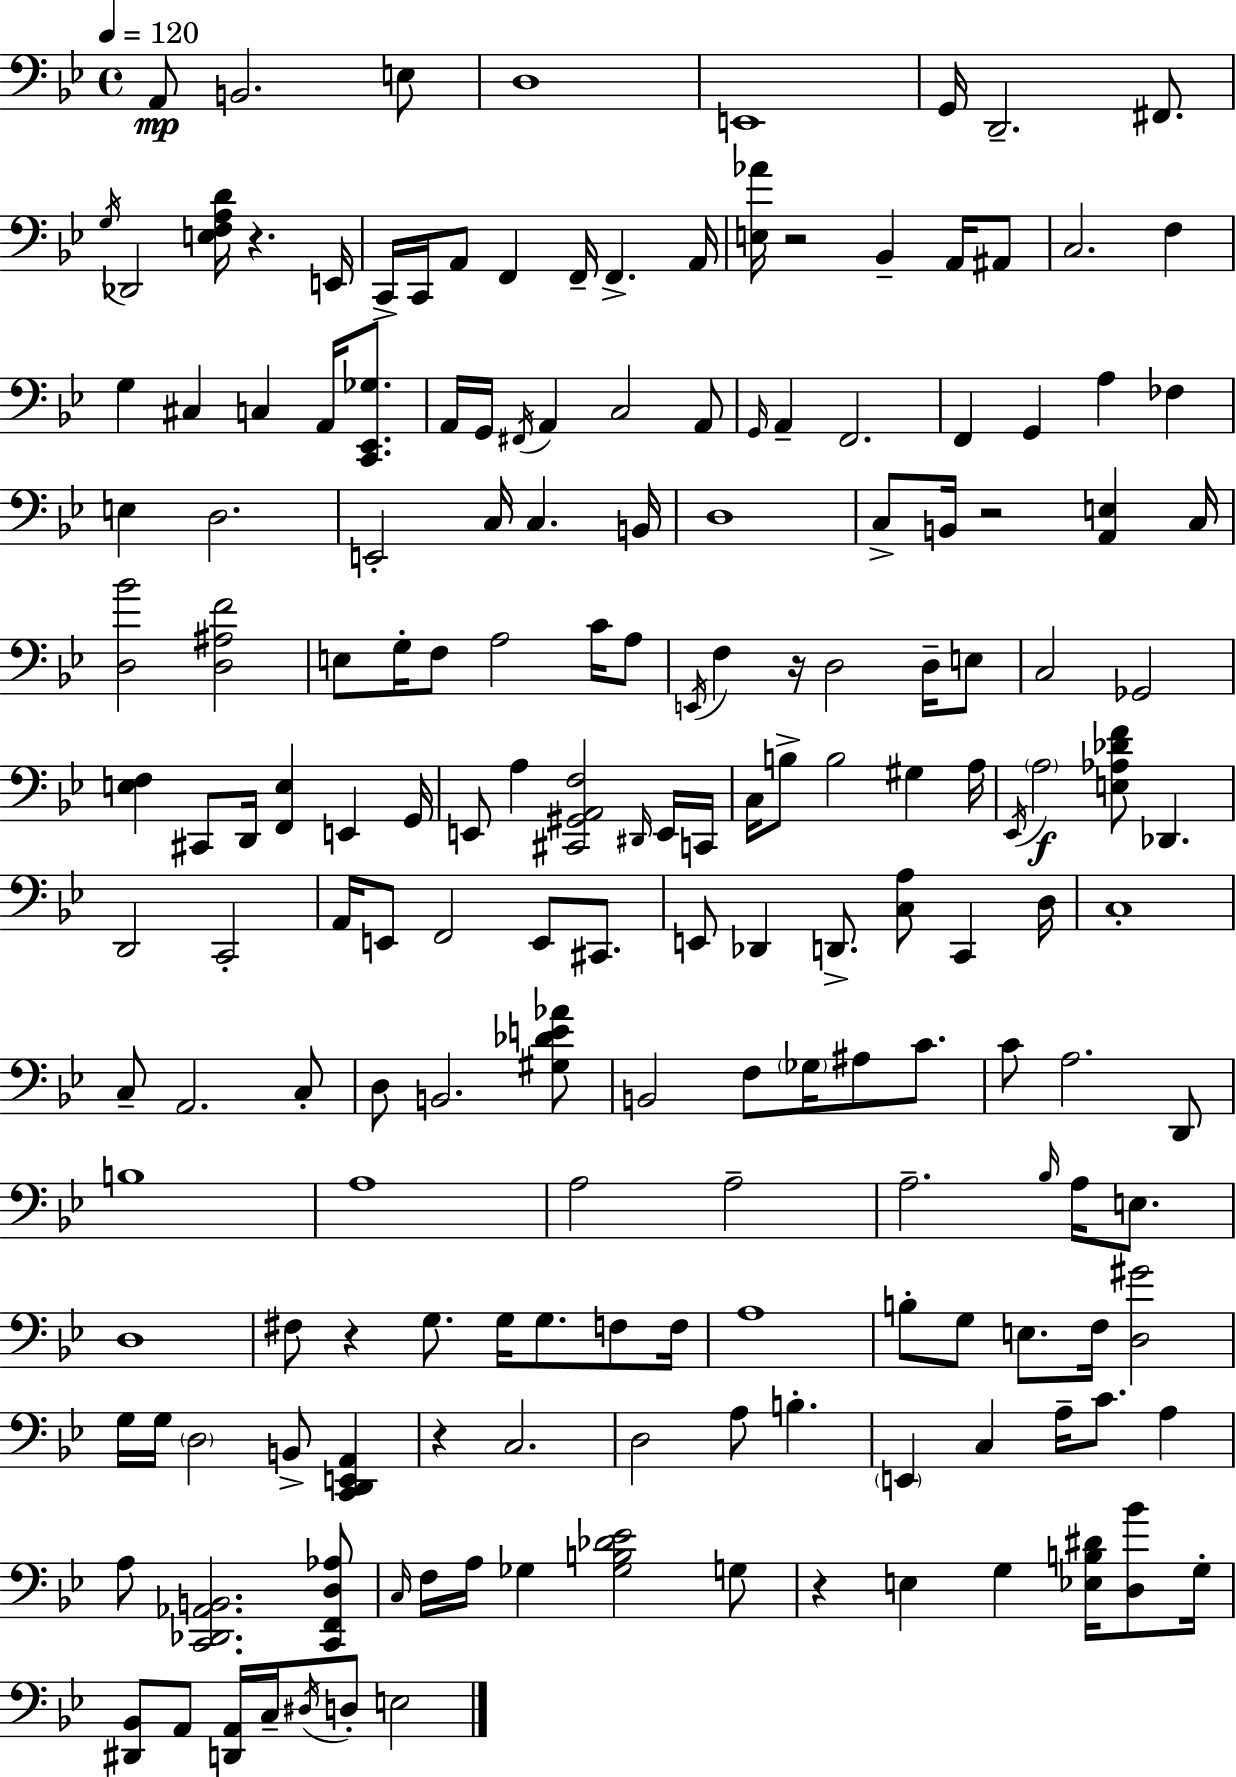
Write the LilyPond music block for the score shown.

{
  \clef bass
  \time 4/4
  \defaultTimeSignature
  \key bes \major
  \tempo 4 = 120
  a,8\mp b,2. e8 | d1 | e,1 | g,16 d,2.-- fis,8. | \break \acciaccatura { g16 } des,2 <e f a d'>16 r4. e,16 | c,16-> c,16 a,8 f,4 f,16-- f,4.-> a,16 | <e aes'>16 r2 bes,4-- a,16 ais,8 | c2. f4 | \break g4 cis4 c4 a,16 <c, ees, ges>8. | a,16 g,16 \acciaccatura { fis,16 } a,4 c2 a,8 | \grace { g,16 } a,4-- f,2. | f,4 g,4 a4 fes4 | \break e4 d2. | e,2-. c16 c4. b,16 | d1 | c8-> b,16 r2 <a, e>4 c16 | \break <d bes'>2 <d ais f'>2 | e8 g16-. f8 a2 c'16 a8 | \acciaccatura { e,16 } f4 r16 d2 d16-- e8 | c2 ges,2 | \break <e f>4 cis,8 d,16 <f, e>4 e,4 g,16 | e,8 a4 <cis, gis, a, f>2 \grace { dis,16 } e,16 c,16 | c16 b8-> b2 gis4 a16 | \acciaccatura { ees,16 }\f \parenthesize a2 <e aes des' f'>8 des,4. | \break d,2 c,2-. | a,16 e,8 f,2 e,8 cis,8. | e,8 des,4 d,8.-> <c a>8 c,4 d16 | c1-. | \break c8-- a,2. c8-. | d8 b,2. <gis des' e' aes'>8 | b,2 f8 \parenthesize ges16 ais8 c'8. | c'8 a2. d,8 | \break b1 | a1 | a2 a2-- | a2.-- \grace { bes16 } a16 e8. | \break d1 | fis8 r4 g8. g16 g8. f8 f16 | a1 | b8-. g8 e8. f16 <d gis'>2 | \break g16 g16 \parenthesize d2 b,8-> <c, d, e, a,>4 | r4 c2. | d2 a8 b4.-. | \parenthesize e,4 c4 a16-- c'8. a4 | \break a8 <c, des, aes, b,>2. <c, f, d aes>8 | \grace { c16 } f16 a16 ges4 <ges b des' ees'>2 g8 | r4 e4 g4 <ees b dis'>16 <d bes'>8 g16-. | <dis, bes,>8 a,8 <d, a,>16 c16-- \acciaccatura { dis16 } d8-. e2 | \break \bar "|."
}